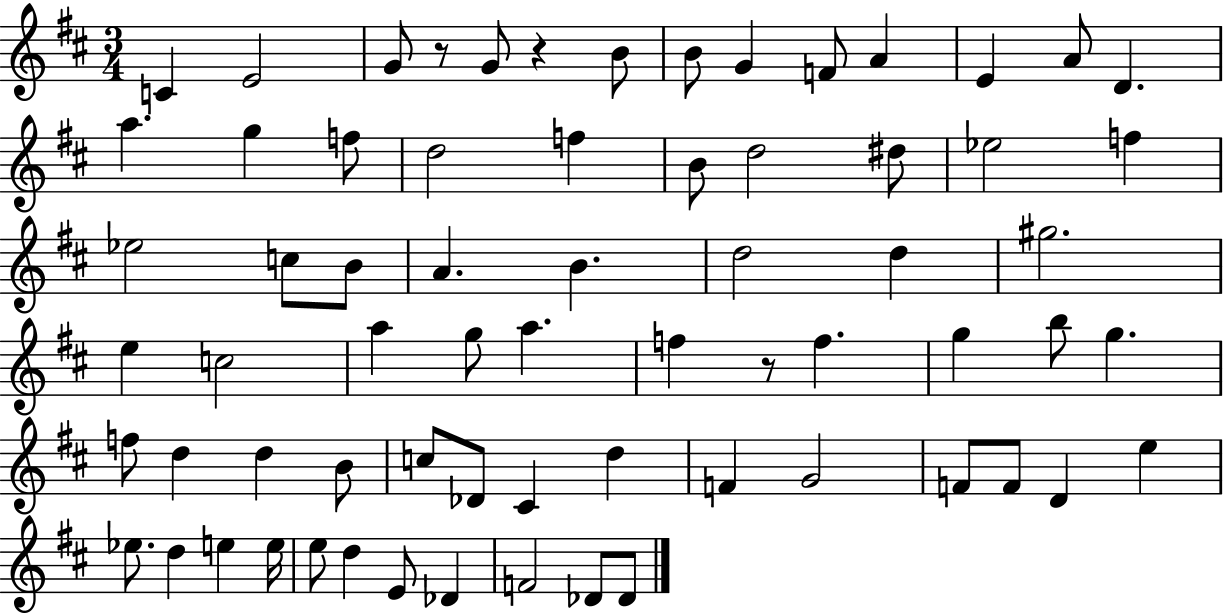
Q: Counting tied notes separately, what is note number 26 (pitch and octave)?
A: A4